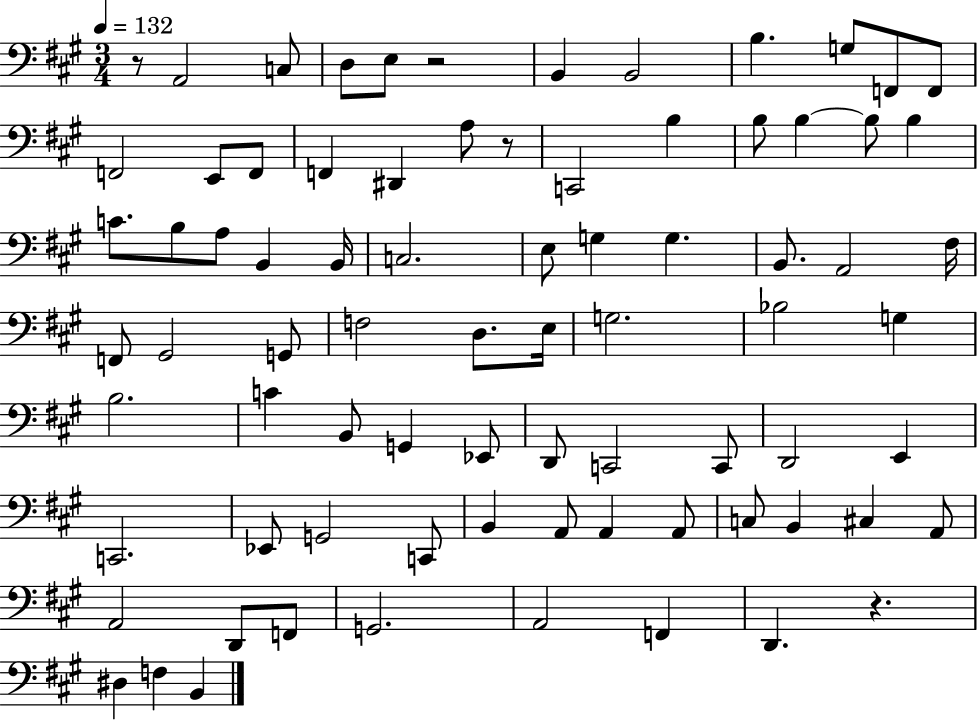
X:1
T:
M:3/4
L:1/8
Q:1/4=132
K:A clef=bass
z A,,4 =C, | D, E, z4 | B,,2 B,,4 | B,3 =G, =F,, =F,, |
=F,,4 E,, =F,, | =F,,2 ^D,,2 A, z | =C,,4 B,2 | B, B,2- B, B,2 |
=C3/2 B, A, B,,2 B,,/2 | =C,6 | E, =G,2 =G,3 | B,,3/2 A,,4 F,/2 |
=F,, G,,4 =G,, | =F,4 D,3/2 E,/2 | =G,6 | _B,4 =G,2 |
B,6 | =C2 B,, =G,,2 _E,, | D,, =C,,4 =C,, | D,,4 E,,2 |
=C,,6 | _E,, =G,,4 =C,, | B,,2 A,, A,,2 A,, | =C, B,,2 ^C,2 A,, |
A,,4 D,, =F,, | =G,,6 | A,,4 =F,,2 | D,,3 z3 |
^D,2 =F,2 B,,2 |]